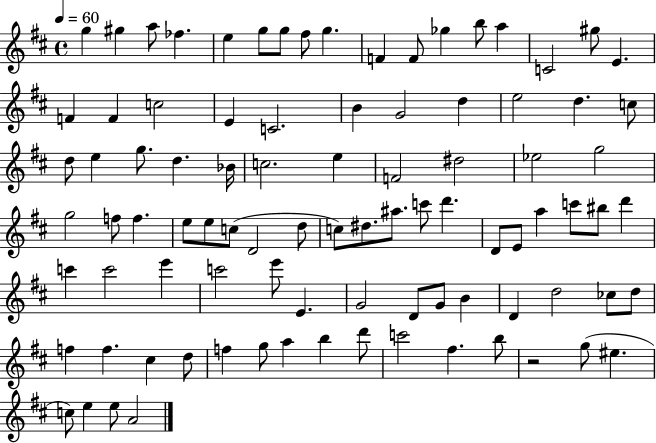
X:1
T:
M:C
L:1/8
Q:1/4=60
K:D
g2 ^g2 a _f3 | e2 g g f g3 | =F2 =F _g2 b a2 | =C4 ^g E3 |
=F2 =F2 =c4 | E2 =C6 | B2 G4 d2 | e4 d3 =c |
d e2 g3/2 d3 _B/2 | =c6 e2 | =F4 ^d4 | _e4 g4 |
g4 =f =f3 | e e (=c D4 d | =c) ^d3/2 ^a3/2 =c' =d'3 | D E a2 =c' ^b d'2 |
=c'2 =c'4 e'2 | =c'4 e' E3 | G4 D G B2 | D2 d4 _c d |
=f2 =f3 c2 d | =f2 g a2 b2 d' | =c'4 f3 b | z4 (g ^e3 |
=c) e2 e A4 |]